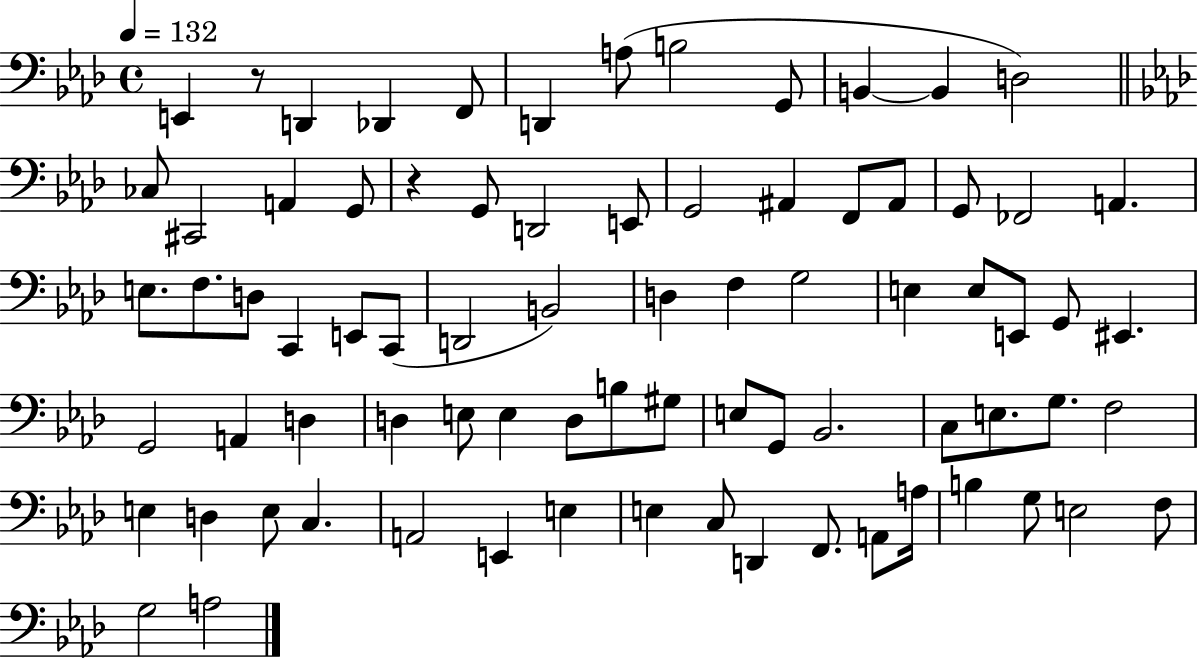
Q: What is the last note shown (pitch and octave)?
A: A3